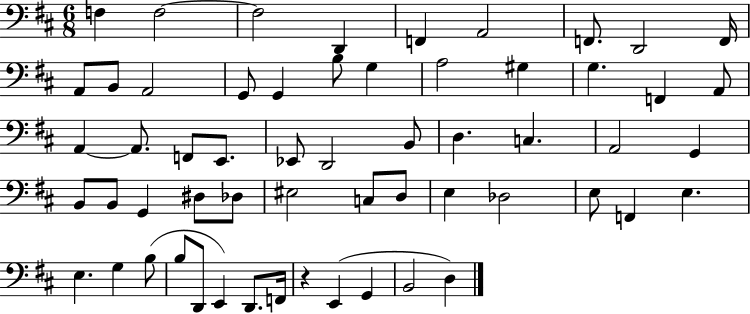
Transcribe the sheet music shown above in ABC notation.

X:1
T:
M:6/8
L:1/8
K:D clef=bass
=F,2 =F,4- | =F,4 D,,2 | =F,,2 A,,4 | =F,,3/2 D,,4 =F,,/2 |
A,, B,, A,,4 | G,, G,,2 B, G,2 | A,4 ^G,2 | G,3 =F,,2 A,, |
A,,2- A,,3/2 =F,, E,,3/2 | _E,, D,,4 B,, | D,3 =C,3 | A,,4 G,,2 |
B,, B,, G,,2 ^D, _D, | ^E,4 =C, D, | E,2 _D,4 | E, =F,,2 E,3 |
E,3 G,2 (B, | B, D,, E,,2) D,,3/2 =F,,/2 | z2 (E,,2 G,,2 | B,,4 D,2) |]